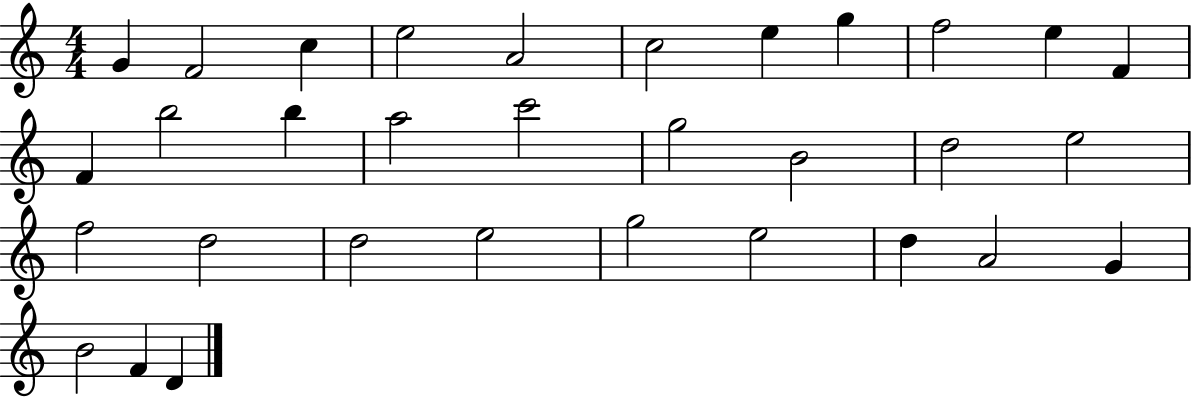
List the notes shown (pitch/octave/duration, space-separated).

G4/q F4/h C5/q E5/h A4/h C5/h E5/q G5/q F5/h E5/q F4/q F4/q B5/h B5/q A5/h C6/h G5/h B4/h D5/h E5/h F5/h D5/h D5/h E5/h G5/h E5/h D5/q A4/h G4/q B4/h F4/q D4/q